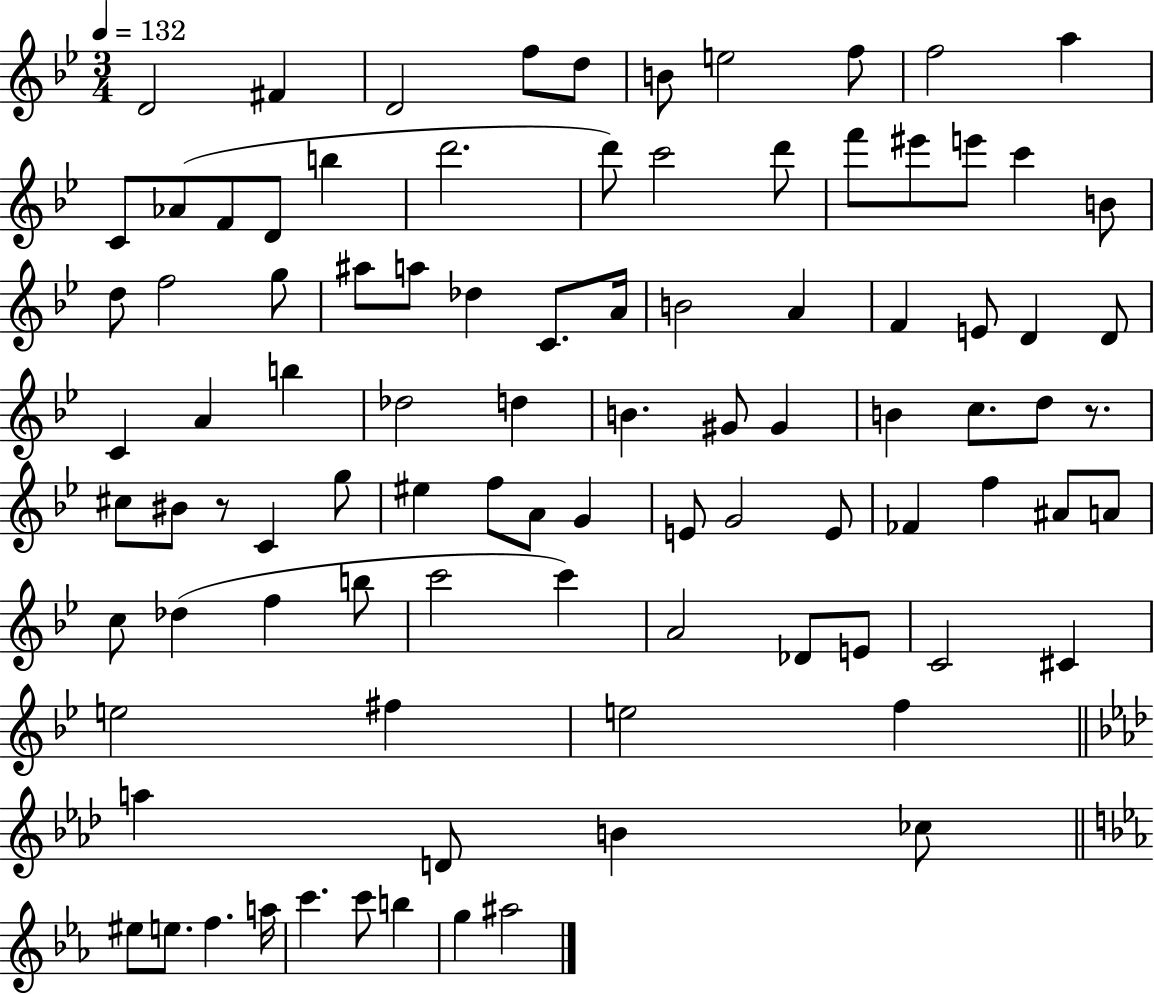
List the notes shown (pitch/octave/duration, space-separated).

D4/h F#4/q D4/h F5/e D5/e B4/e E5/h F5/e F5/h A5/q C4/e Ab4/e F4/e D4/e B5/q D6/h. D6/e C6/h D6/e F6/e E#6/e E6/e C6/q B4/e D5/e F5/h G5/e A#5/e A5/e Db5/q C4/e. A4/s B4/h A4/q F4/q E4/e D4/q D4/e C4/q A4/q B5/q Db5/h D5/q B4/q. G#4/e G#4/q B4/q C5/e. D5/e R/e. C#5/e B#4/e R/e C4/q G5/e E#5/q F5/e A4/e G4/q E4/e G4/h E4/e Fb4/q F5/q A#4/e A4/e C5/e Db5/q F5/q B5/e C6/h C6/q A4/h Db4/e E4/e C4/h C#4/q E5/h F#5/q E5/h F5/q A5/q D4/e B4/q Cb5/e E#5/e E5/e. F5/q. A5/s C6/q. C6/e B5/q G5/q A#5/h